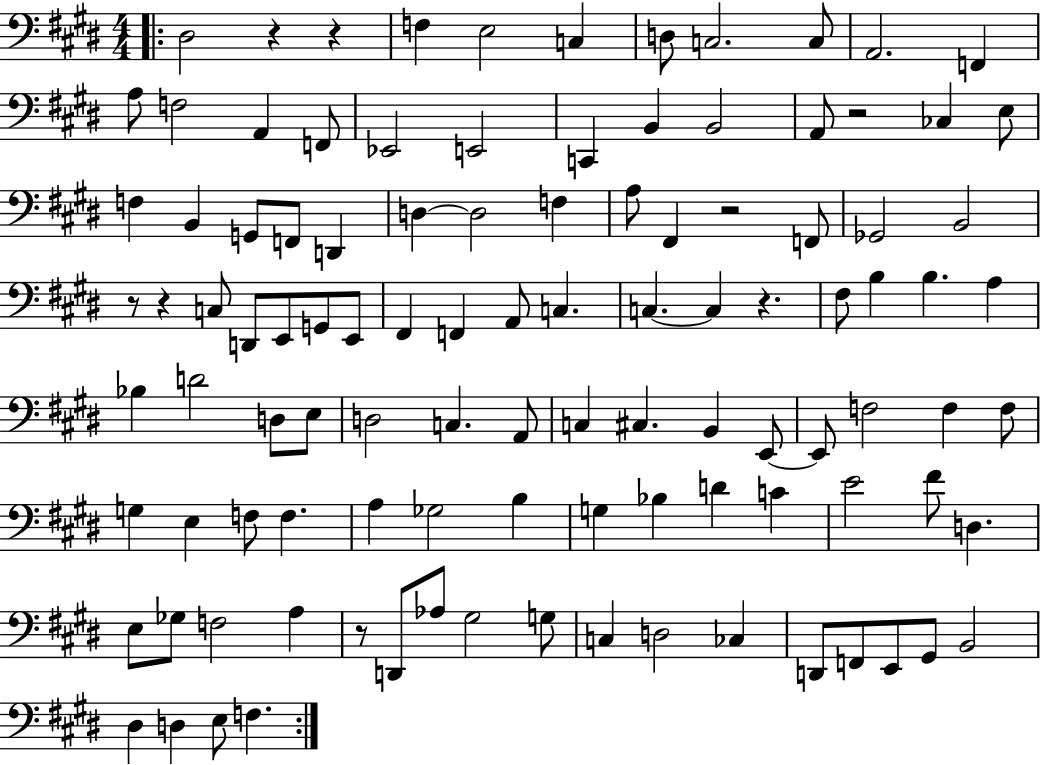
{
  \clef bass
  \numericTimeSignature
  \time 4/4
  \key e \major
  \repeat volta 2 { \bar ".|:" dis2 r4 r4 | f4 e2 c4 | d8 c2. c8 | a,2. f,4 | \break a8 f2 a,4 f,8 | ees,2 e,2 | c,4 b,4 b,2 | a,8 r2 ces4 e8 | \break f4 b,4 g,8 f,8 d,4 | d4~ d2 f4 | a8 fis,4 r2 f,8 | ges,2 b,2 | \break r8 r4 c8 d,8 e,8 g,8 e,8 | fis,4 f,4 a,8 c4. | c4.~ c4 r4. | fis8 b4 b4. a4 | \break bes4 d'2 d8 e8 | d2 c4. a,8 | c4 cis4. b,4 e,8~ | e,8 f2 f4 f8 | \break g4 e4 f8 f4. | a4 ges2 b4 | g4 bes4 d'4 c'4 | e'2 fis'8 d4. | \break e8 ges8 f2 a4 | r8 d,8 aes8 gis2 g8 | c4 d2 ces4 | d,8 f,8 e,8 gis,8 b,2 | \break dis4 d4 e8 f4. | }
}